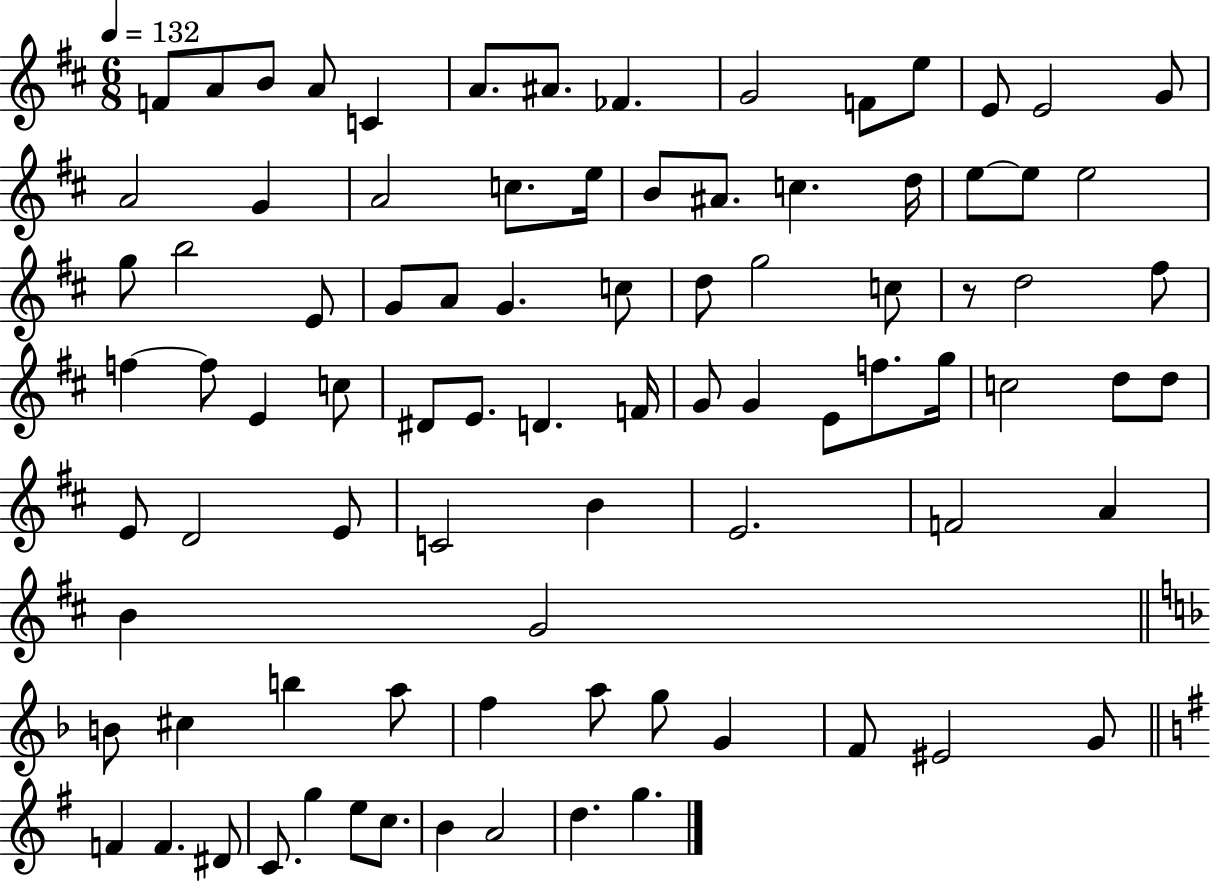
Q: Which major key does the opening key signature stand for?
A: D major